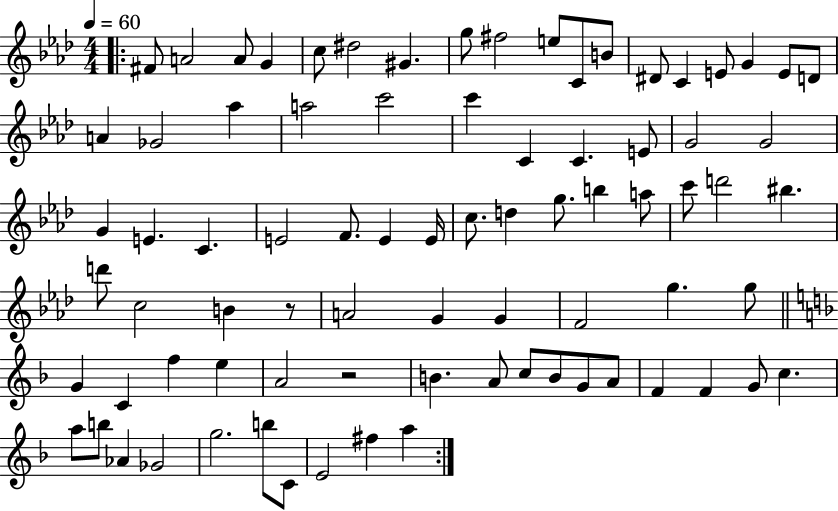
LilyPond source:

{
  \clef treble
  \numericTimeSignature
  \time 4/4
  \key aes \major
  \tempo 4 = 60
  \repeat volta 2 { \bar ".|:" fis'8 a'2 a'8 g'4 | c''8 dis''2 gis'4. | g''8 fis''2 e''8 c'8 b'8 | dis'8 c'4 e'8 g'4 e'8 d'8 | \break a'4 ges'2 aes''4 | a''2 c'''2 | c'''4 c'4 c'4. e'8 | g'2 g'2 | \break g'4 e'4. c'4. | e'2 f'8. e'4 e'16 | c''8. d''4 g''8. b''4 a''8 | c'''8 d'''2 bis''4. | \break d'''8 c''2 b'4 r8 | a'2 g'4 g'4 | f'2 g''4. g''8 | \bar "||" \break \key f \major g'4 c'4 f''4 e''4 | a'2 r2 | b'4. a'8 c''8 b'8 g'8 a'8 | f'4 f'4 g'8 c''4. | \break a''8 b''8 aes'4 ges'2 | g''2. b''8 c'8 | e'2 fis''4 a''4 | }
}